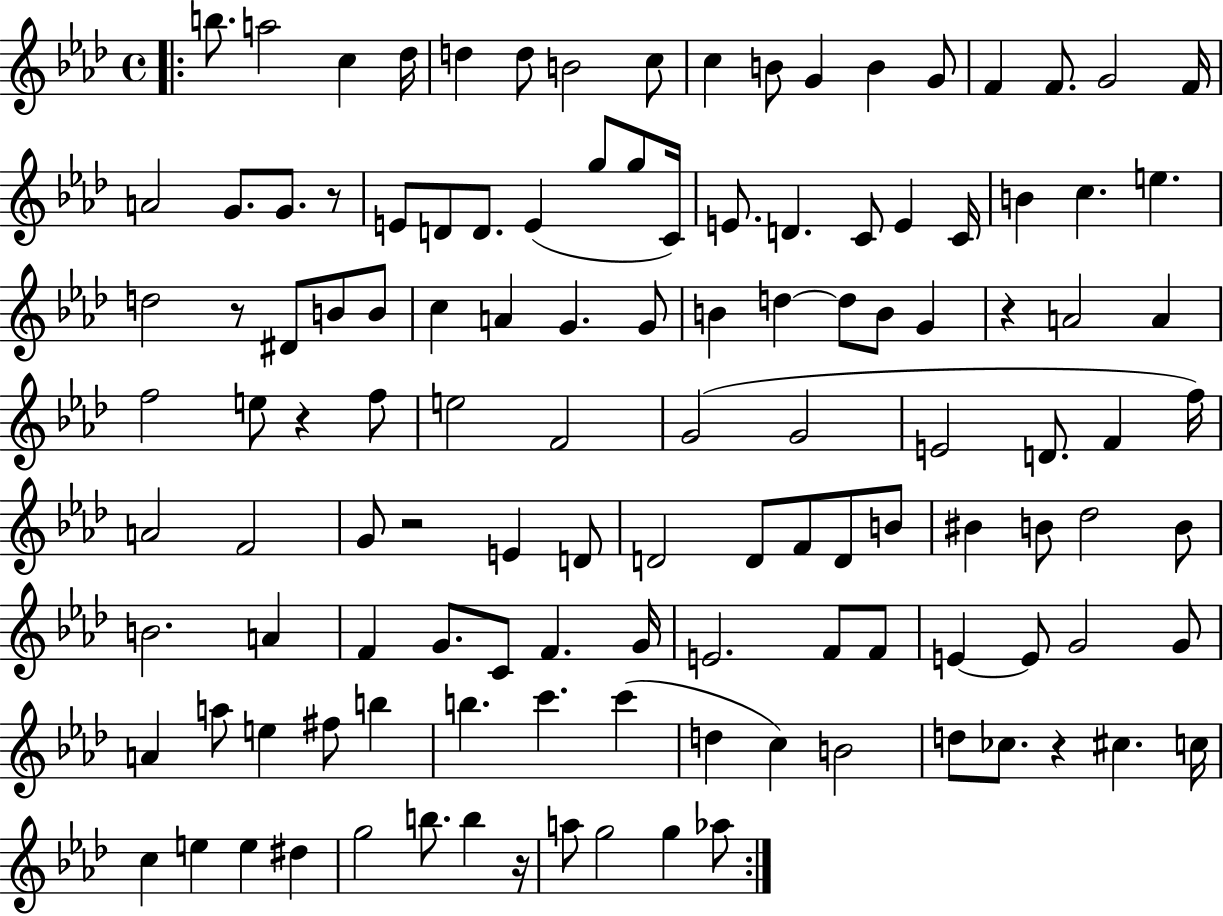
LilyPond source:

{
  \clef treble
  \time 4/4
  \defaultTimeSignature
  \key aes \major
  \repeat volta 2 { \bar ".|:" b''8. a''2 c''4 des''16 | d''4 d''8 b'2 c''8 | c''4 b'8 g'4 b'4 g'8 | f'4 f'8. g'2 f'16 | \break a'2 g'8. g'8. r8 | e'8 d'8 d'8. e'4( g''8 g''8 c'16) | e'8. d'4. c'8 e'4 c'16 | b'4 c''4. e''4. | \break d''2 r8 dis'8 b'8 b'8 | c''4 a'4 g'4. g'8 | b'4 d''4~ d''8 b'8 g'4 | r4 a'2 a'4 | \break f''2 e''8 r4 f''8 | e''2 f'2 | g'2( g'2 | e'2 d'8. f'4 f''16) | \break a'2 f'2 | g'8 r2 e'4 d'8 | d'2 d'8 f'8 d'8 b'8 | bis'4 b'8 des''2 b'8 | \break b'2. a'4 | f'4 g'8. c'8 f'4. g'16 | e'2. f'8 f'8 | e'4~ e'8 g'2 g'8 | \break a'4 a''8 e''4 fis''8 b''4 | b''4. c'''4. c'''4( | d''4 c''4) b'2 | d''8 ces''8. r4 cis''4. c''16 | \break c''4 e''4 e''4 dis''4 | g''2 b''8. b''4 r16 | a''8 g''2 g''4 aes''8 | }
}